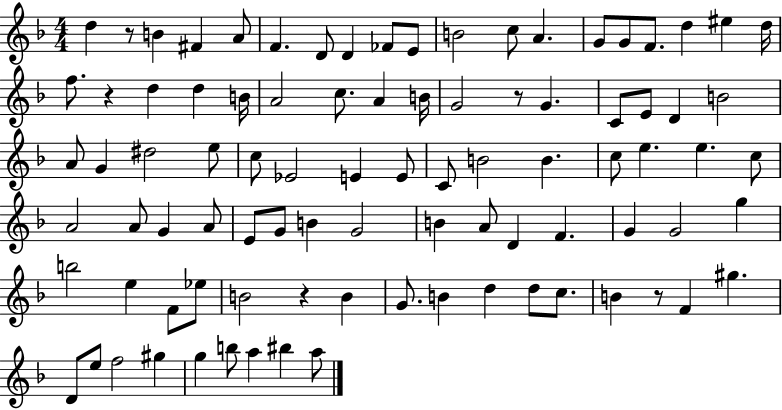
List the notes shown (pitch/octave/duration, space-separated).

D5/q R/e B4/q F#4/q A4/e F4/q. D4/e D4/q Fb4/e E4/e B4/h C5/e A4/q. G4/e G4/e F4/e. D5/q E#5/q D5/s F5/e. R/q D5/q D5/q B4/s A4/h C5/e. A4/q B4/s G4/h R/e G4/q. C4/e E4/e D4/q B4/h A4/e G4/q D#5/h E5/e C5/e Eb4/h E4/q E4/e C4/e B4/h B4/q. C5/e E5/q. E5/q. C5/e A4/h A4/e G4/q A4/e E4/e G4/e B4/q G4/h B4/q A4/e D4/q F4/q. G4/q G4/h G5/q B5/h E5/q F4/e Eb5/e B4/h R/q B4/q G4/e. B4/q D5/q D5/e C5/e. B4/q R/e F4/q G#5/q. D4/e E5/e F5/h G#5/q G5/q B5/e A5/q B#5/q A5/e